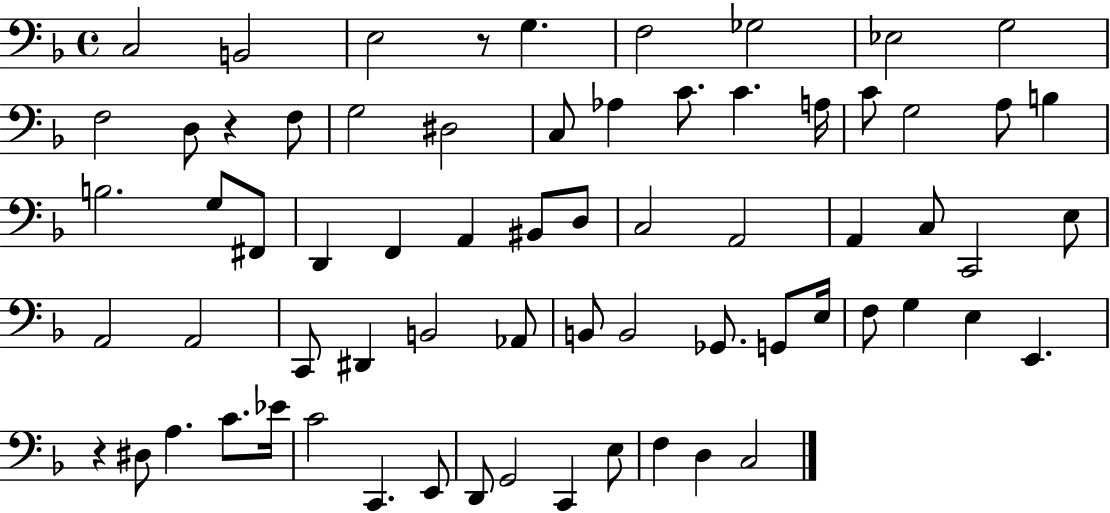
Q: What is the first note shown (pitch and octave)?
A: C3